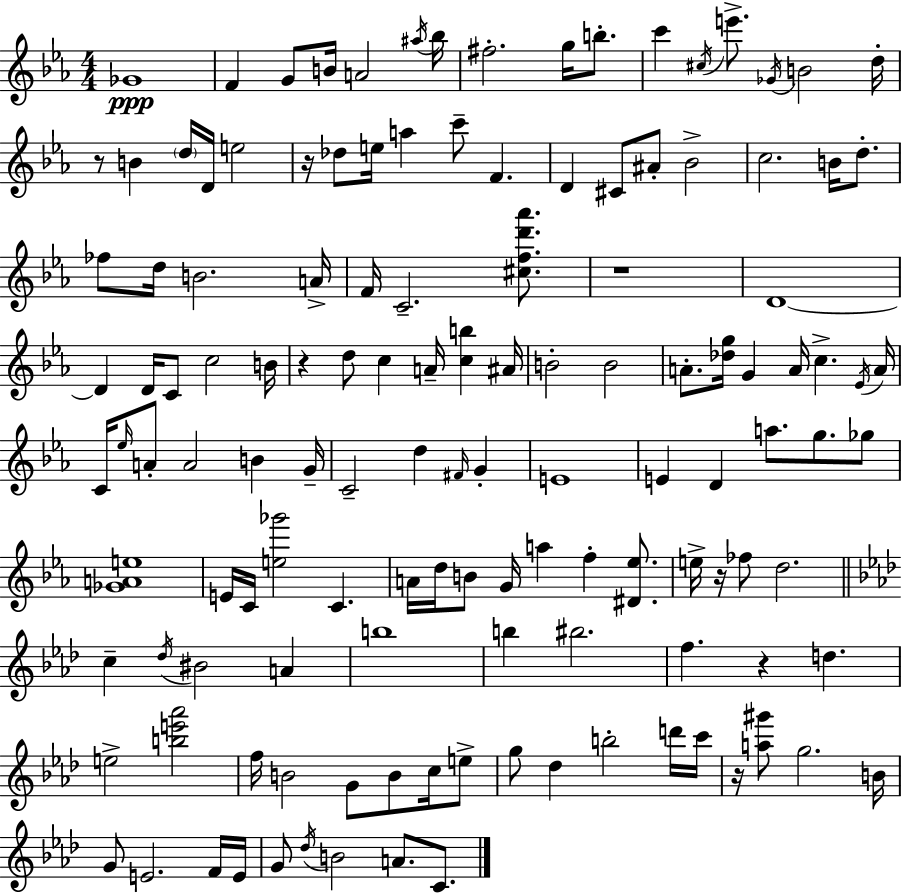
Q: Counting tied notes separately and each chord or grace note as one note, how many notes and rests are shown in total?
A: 131